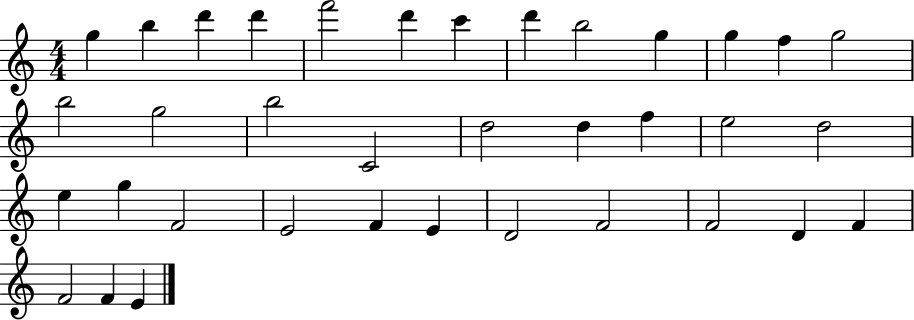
X:1
T:
M:4/4
L:1/8
K:C
g2 b2 d'2 d'2 | f'4 d'2 c'2 | d'2 b4 g2 | g2 f2 g4 |
b4 g4 | b4 C4 | d4 d2 f2 | e4 d4 |
e2 g2 F4 | E4 F2 E2 | D4 F4 | F4 D2 F2 |
F4 F2 E2 |]